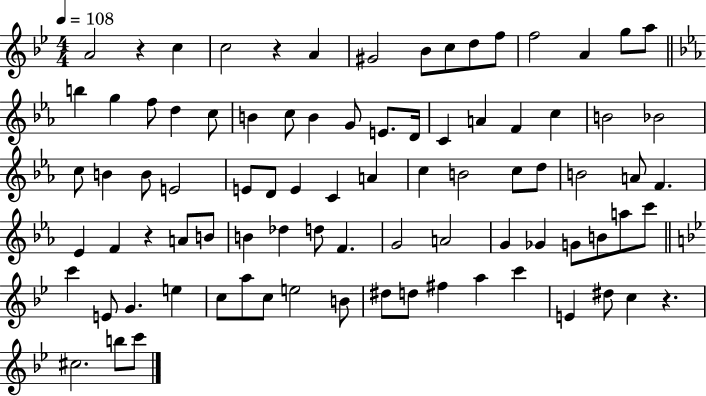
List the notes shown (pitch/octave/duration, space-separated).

A4/h R/q C5/q C5/h R/q A4/q G#4/h Bb4/e C5/e D5/e F5/e F5/h A4/q G5/e A5/e B5/q G5/q F5/e D5/q C5/e B4/q C5/e B4/q G4/e E4/e. D4/s C4/q A4/q F4/q C5/q B4/h Bb4/h C5/e B4/q B4/e E4/h E4/e D4/e E4/q C4/q A4/q C5/q B4/h C5/e D5/e B4/h A4/e F4/q. Eb4/q F4/q R/q A4/e B4/e B4/q Db5/q D5/e F4/q. G4/h A4/h G4/q Gb4/q G4/e B4/e A5/e C6/e C6/q E4/e G4/q. E5/q C5/e A5/e C5/e E5/h B4/e D#5/e D5/e F#5/q A5/q C6/q E4/q D#5/e C5/q R/q. C#5/h. B5/e C6/e